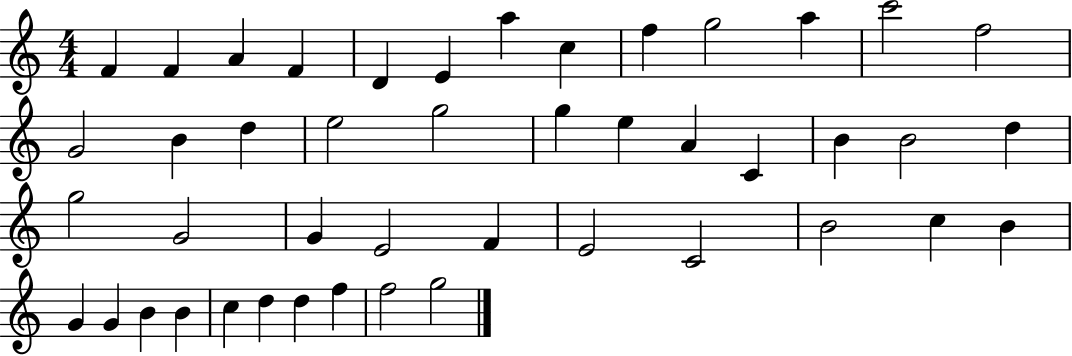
{
  \clef treble
  \numericTimeSignature
  \time 4/4
  \key c \major
  f'4 f'4 a'4 f'4 | d'4 e'4 a''4 c''4 | f''4 g''2 a''4 | c'''2 f''2 | \break g'2 b'4 d''4 | e''2 g''2 | g''4 e''4 a'4 c'4 | b'4 b'2 d''4 | \break g''2 g'2 | g'4 e'2 f'4 | e'2 c'2 | b'2 c''4 b'4 | \break g'4 g'4 b'4 b'4 | c''4 d''4 d''4 f''4 | f''2 g''2 | \bar "|."
}